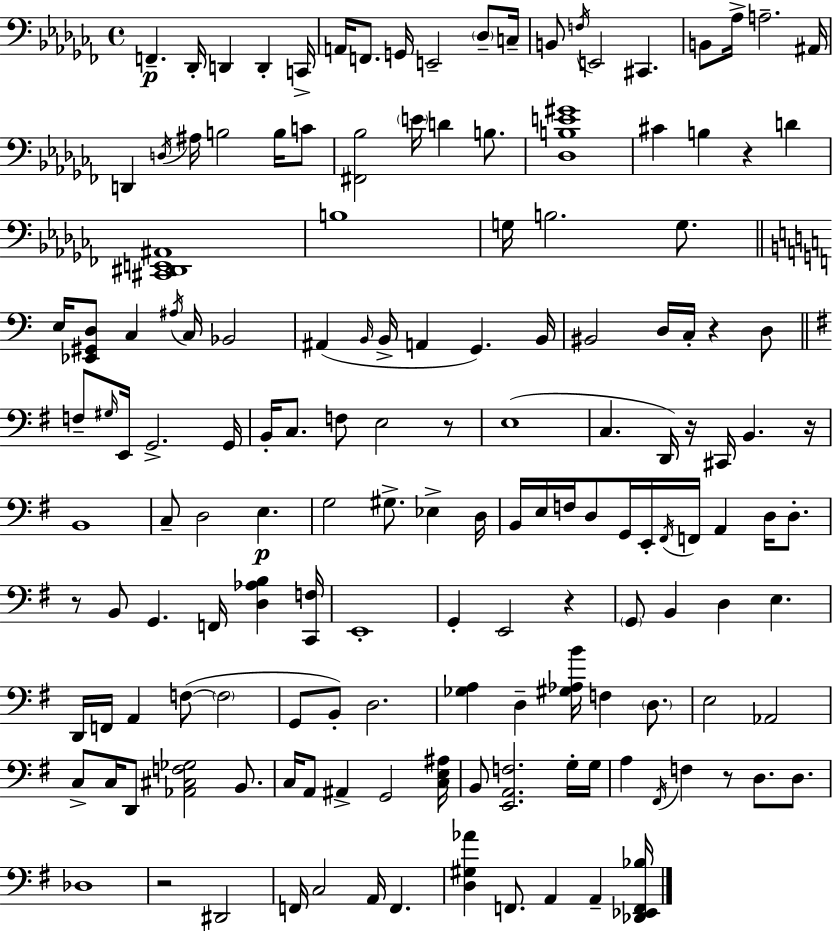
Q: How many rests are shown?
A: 9